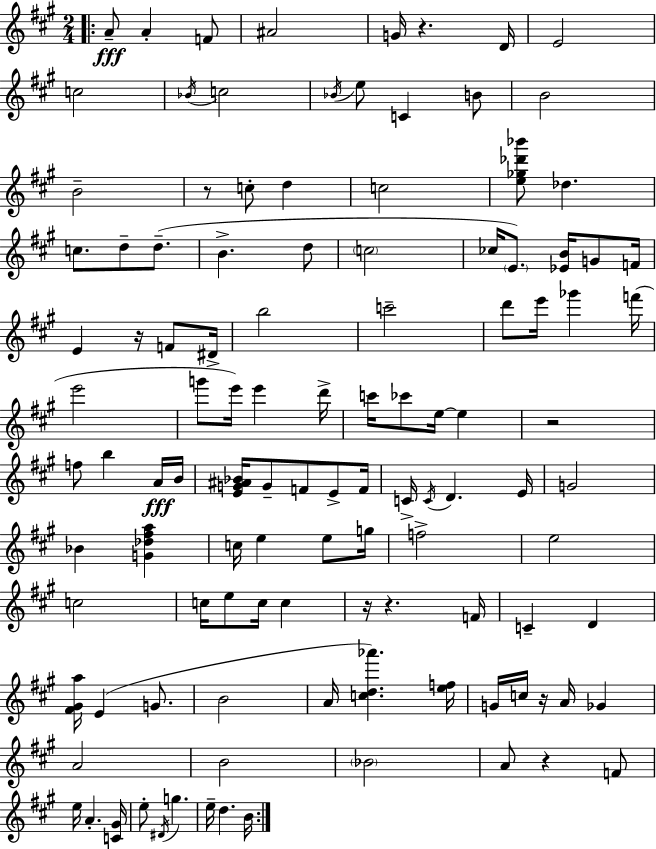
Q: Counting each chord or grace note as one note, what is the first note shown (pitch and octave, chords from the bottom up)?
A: A4